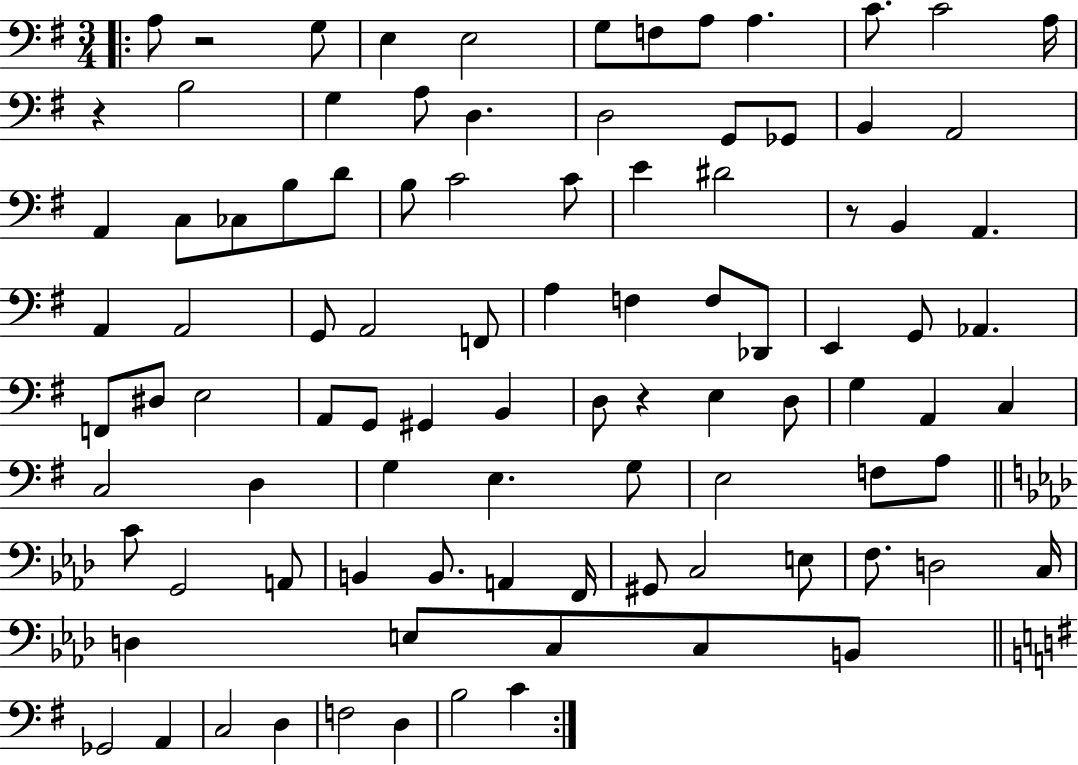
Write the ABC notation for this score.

X:1
T:
M:3/4
L:1/8
K:G clef=bass
|: A, z4 G, | E,2 E,4 | G, =F, A, A,3 | C3/2 C4 A,/2 |
z2 B,4 | G,2 A, D,3 | D,4 G,, _G,, | B,,2 A,,4 |
A,,2 C, _C, B, D | B, C4 C | E2 ^D4 | z B,,2 A,,3 |
A,,2 A,,4 | G,, A,,4 =F,, | A,2 =F,2 =F, _D,, | E,,2 G,, _A,,3 |
=F,, ^D, E,4 | A,, G,, ^G,,2 B,,2 | D, z2 E,2 D, | G,2 A,,2 C,2 |
C,4 D,2 | G,2 E,3 G, | E,4 =F, A, ||
K:Ab clef=bass
C G,,4 =A,, | =B,,2 =B,,3/2 =A,,2 F,,/2 | ^G,, C,4 =E, | F,3/2 =D,4 C,/2 |
=D,2 =E, C, C, =B,, ||
K:Em clef=bass
_G,,4 A,,2 | C,4 D,2 | =F,4 D,2 | B,4 C2 :|